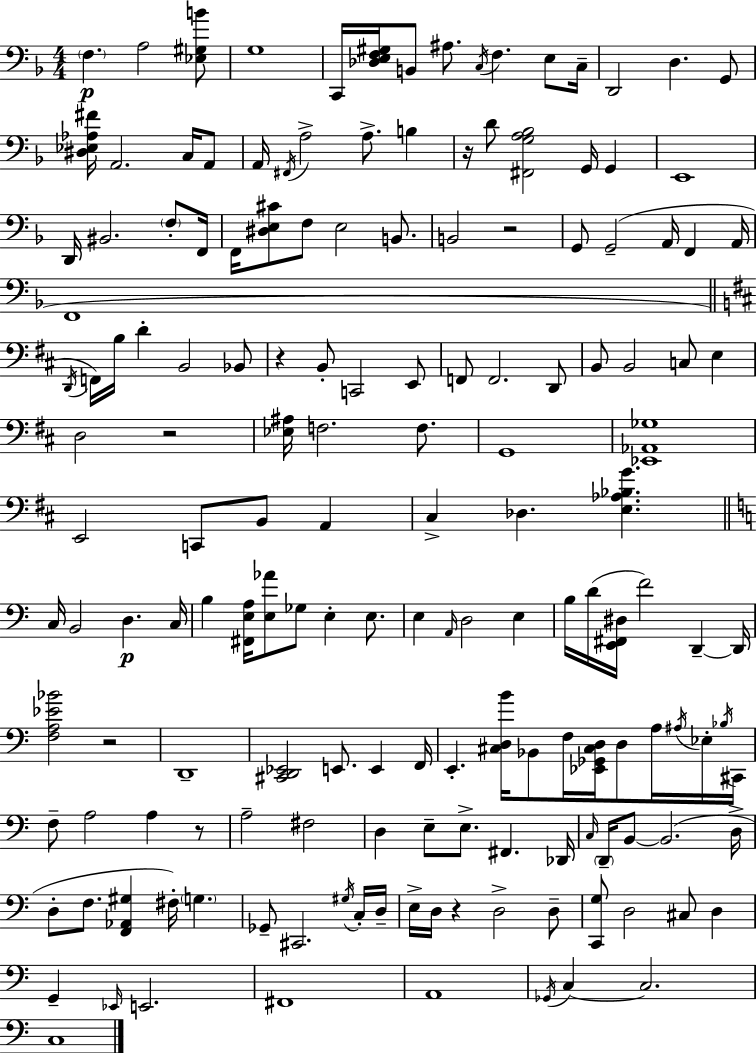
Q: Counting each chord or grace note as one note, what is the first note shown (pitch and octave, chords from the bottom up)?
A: F3